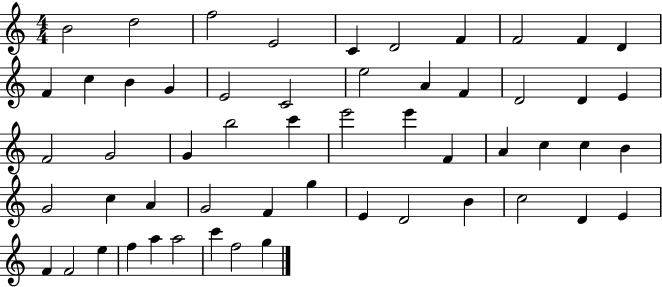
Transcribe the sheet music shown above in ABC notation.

X:1
T:
M:4/4
L:1/8
K:C
B4 d4 | f4 E4 | C2 D4 F2 | F4 F2 D2 |
F2 c2 B2 G2 | E4 C4 | e4 A2 F2 | D4 D2 E2 |
F4 G4 | G2 b4 c'2 | e'4 e'2 F2 | A2 c2 c2 B2 |
G4 c2 A2 | G4 F2 g2 | E2 D4 B2 | c4 D2 E2 |
F2 F4 e2 | f2 a2 a4 | c'2 f4 g2 |]